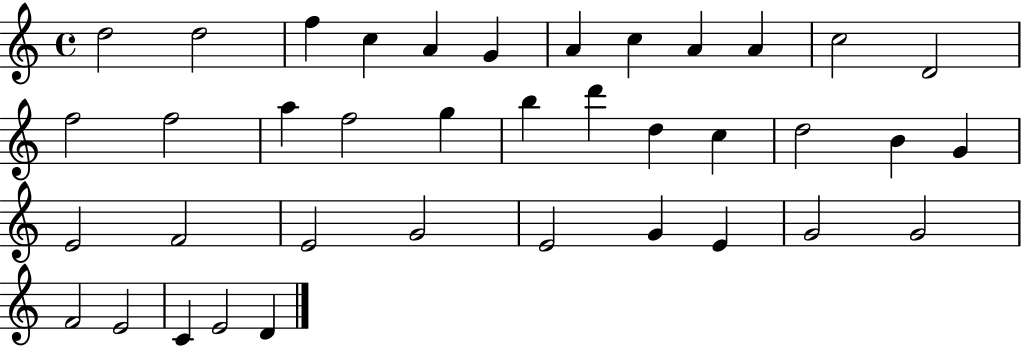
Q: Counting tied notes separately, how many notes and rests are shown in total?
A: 38